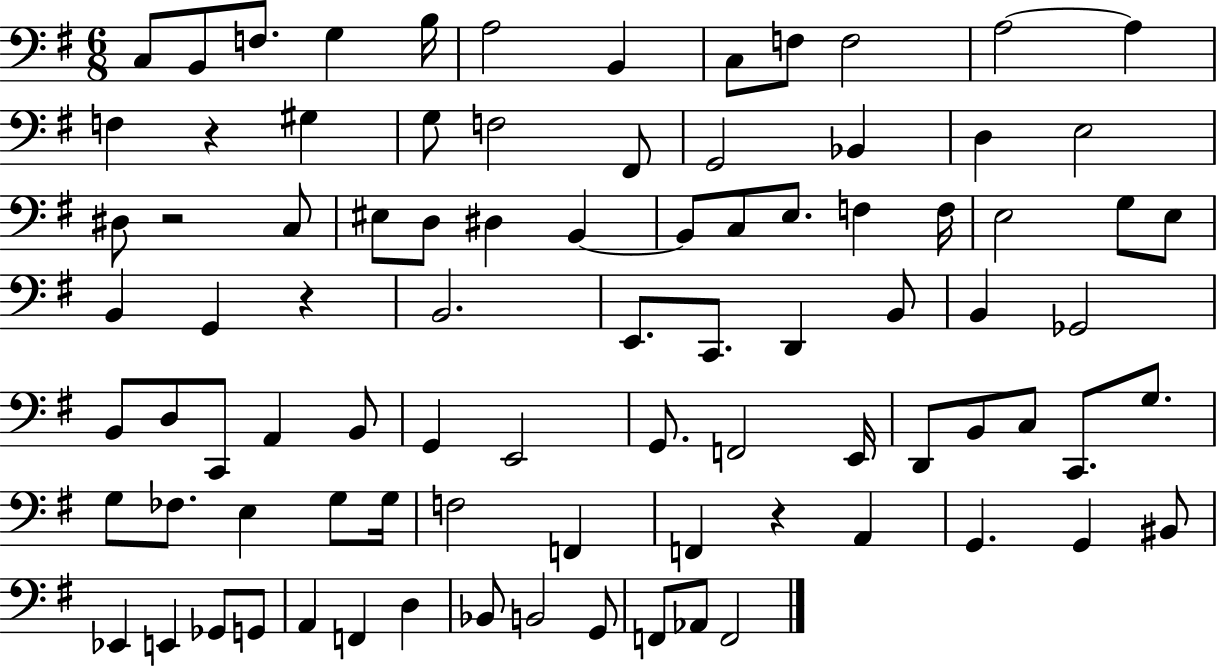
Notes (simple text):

C3/e B2/e F3/e. G3/q B3/s A3/h B2/q C3/e F3/e F3/h A3/h A3/q F3/q R/q G#3/q G3/e F3/h F#2/e G2/h Bb2/q D3/q E3/h D#3/e R/h C3/e E#3/e D3/e D#3/q B2/q B2/e C3/e E3/e. F3/q F3/s E3/h G3/e E3/e B2/q G2/q R/q B2/h. E2/e. C2/e. D2/q B2/e B2/q Gb2/h B2/e D3/e C2/e A2/q B2/e G2/q E2/h G2/e. F2/h E2/s D2/e B2/e C3/e C2/e. G3/e. G3/e Fb3/e. E3/q G3/e G3/s F3/h F2/q F2/q R/q A2/q G2/q. G2/q B#2/e Eb2/q E2/q Gb2/e G2/e A2/q F2/q D3/q Bb2/e B2/h G2/e F2/e Ab2/e F2/h